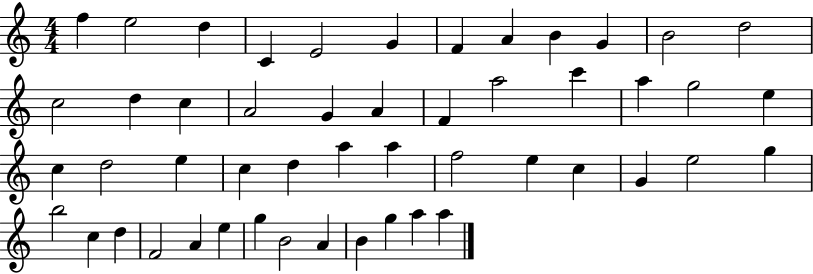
{
  \clef treble
  \numericTimeSignature
  \time 4/4
  \key c \major
  f''4 e''2 d''4 | c'4 e'2 g'4 | f'4 a'4 b'4 g'4 | b'2 d''2 | \break c''2 d''4 c''4 | a'2 g'4 a'4 | f'4 a''2 c'''4 | a''4 g''2 e''4 | \break c''4 d''2 e''4 | c''4 d''4 a''4 a''4 | f''2 e''4 c''4 | g'4 e''2 g''4 | \break b''2 c''4 d''4 | f'2 a'4 e''4 | g''4 b'2 a'4 | b'4 g''4 a''4 a''4 | \break \bar "|."
}